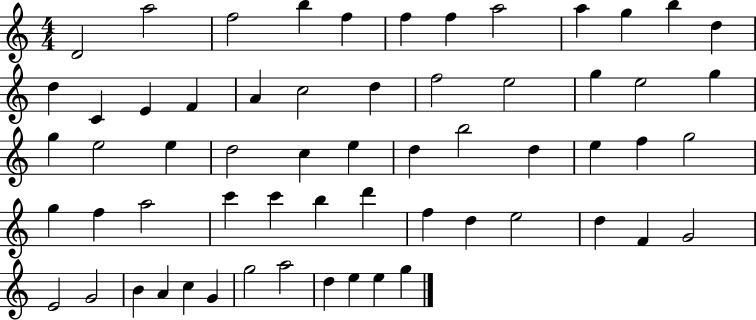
D4/h A5/h F5/h B5/q F5/q F5/q F5/q A5/h A5/q G5/q B5/q D5/q D5/q C4/q E4/q F4/q A4/q C5/h D5/q F5/h E5/h G5/q E5/h G5/q G5/q E5/h E5/q D5/h C5/q E5/q D5/q B5/h D5/q E5/q F5/q G5/h G5/q F5/q A5/h C6/q C6/q B5/q D6/q F5/q D5/q E5/h D5/q F4/q G4/h E4/h G4/h B4/q A4/q C5/q G4/q G5/h A5/h D5/q E5/q E5/q G5/q